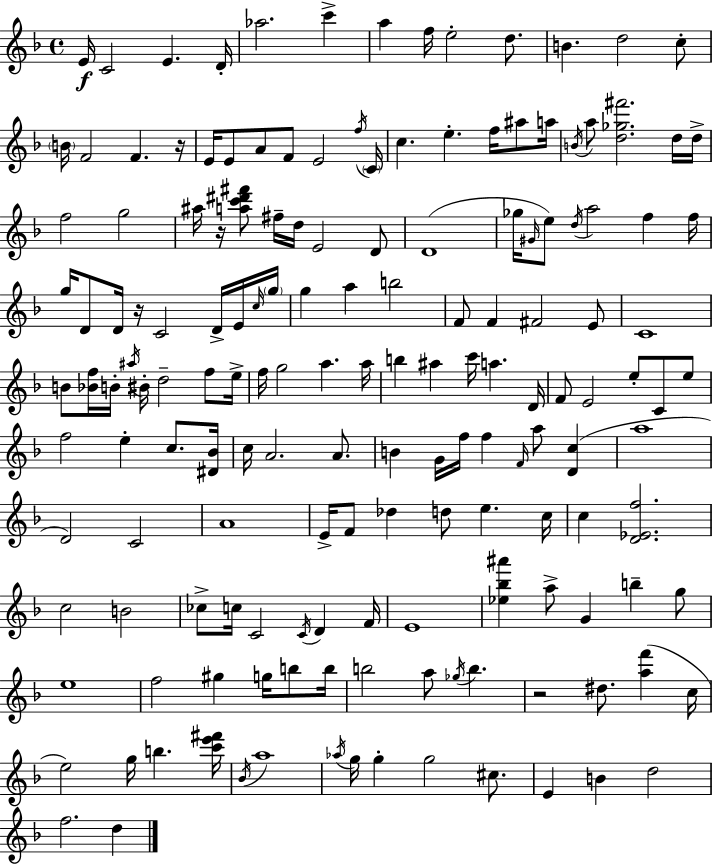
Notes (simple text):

E4/s C4/h E4/q. D4/s Ab5/h. C6/q A5/q F5/s E5/h D5/e. B4/q. D5/h C5/e B4/s F4/h F4/q. R/s E4/s E4/e A4/e F4/e E4/h {F5/s} C4/s C5/q. E5/q. F5/s A#5/e A5/s {B4/s} A5/e [D5,Gb5,F#6]/h. D5/s D5/s F5/h G5/h A#5/s R/s [A5,C6,D#6,F#6]/e F#5/s D5/s E4/h D4/e D4/w Gb5/s {G#4/s} E5/e {D5/s} A5/h F5/q F5/s G5/s D4/e D4/s R/s C4/h D4/s E4/s {C5/s} G5/s G5/q A5/q B5/h F4/e F4/q F#4/h E4/e C4/w B4/e [Bb4,F5]/s B4/s {A#5/s} B#4/s D5/h F5/e E5/s F5/s G5/h A5/q. A5/s B5/q A#5/q C6/s A5/q. D4/s F4/e E4/h E5/e C4/e E5/e F5/h E5/q C5/e. [D#4,Bb4]/s C5/s A4/h. A4/e. B4/q G4/s F5/s F5/q {F4/s} A5/e [D4,C5]/q A5/w D4/h C4/h A4/w E4/s F4/e Db5/q D5/e E5/q. C5/s C5/q [D4,Eb4,F5]/h. C5/h B4/h Cb5/e C5/s C4/h {C4/s} D4/q F4/s E4/w [Eb5,Bb5,A#6]/q A5/e G4/q B5/q G5/e E5/w F5/h G#5/q G5/s B5/e B5/s B5/h A5/e {Gb5/s} B5/q. R/h D#5/e. [A5,F6]/q C5/s E5/h G5/s B5/q. [C6,E6,F#6]/s {Bb4/s} A5/w {Ab5/s} G5/s G5/q G5/h C#5/e. E4/q B4/q D5/h F5/h. D5/q